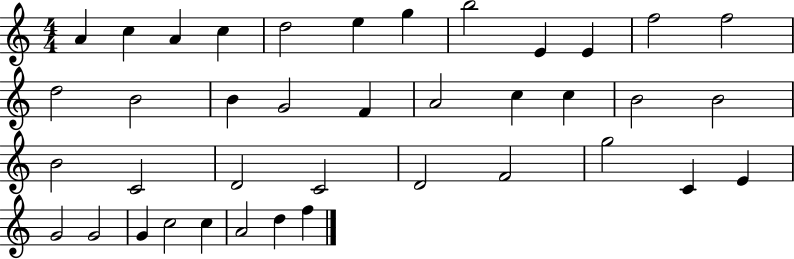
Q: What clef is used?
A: treble